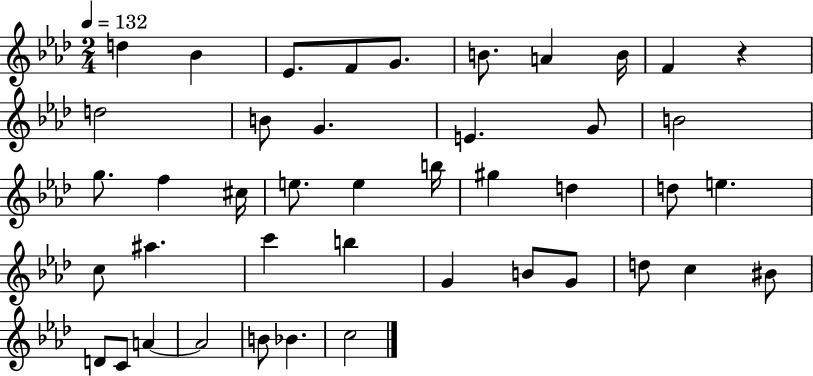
D5/q Bb4/q Eb4/e. F4/e G4/e. B4/e. A4/q B4/s F4/q R/q D5/h B4/e G4/q. E4/q. G4/e B4/h G5/e. F5/q C#5/s E5/e. E5/q B5/s G#5/q D5/q D5/e E5/q. C5/e A#5/q. C6/q B5/q G4/q B4/e G4/e D5/e C5/q B#4/e D4/e C4/e A4/q A4/h B4/e Bb4/q. C5/h